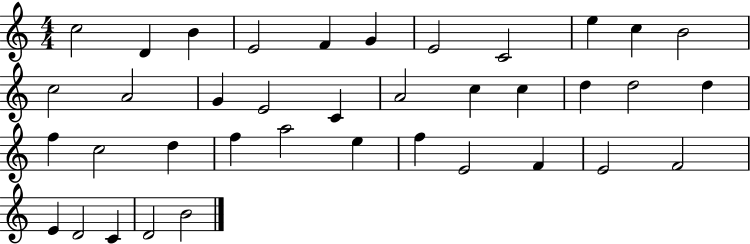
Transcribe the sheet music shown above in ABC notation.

X:1
T:
M:4/4
L:1/8
K:C
c4 D2 B2 | E4 F2 G2 | E4 C4 | e2 c2 B4 |
c4 A4 | G2 E4 C2 | A4 c2 c2 | d2 d4 d2 |
f2 c4 d2 | f2 a4 e2 | f2 E4 F2 | E4 F4 |
E2 D4 C2 | D4 B4 |]